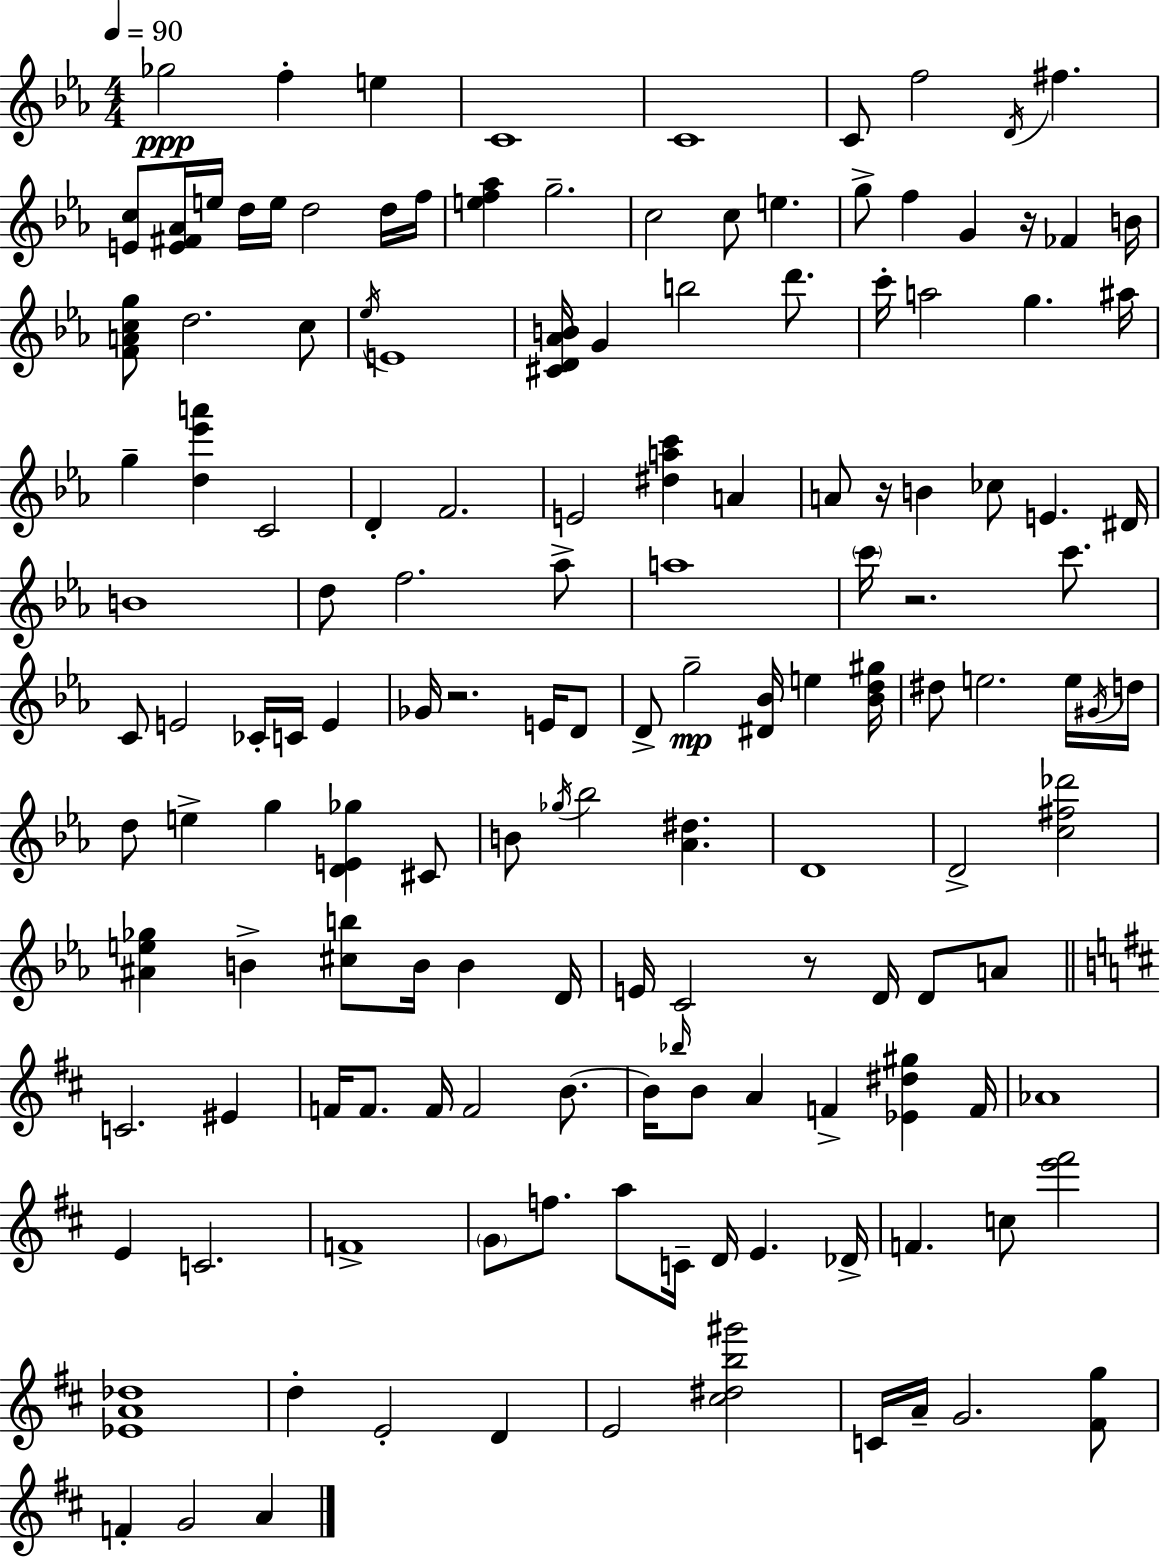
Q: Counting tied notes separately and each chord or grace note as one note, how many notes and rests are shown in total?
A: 147